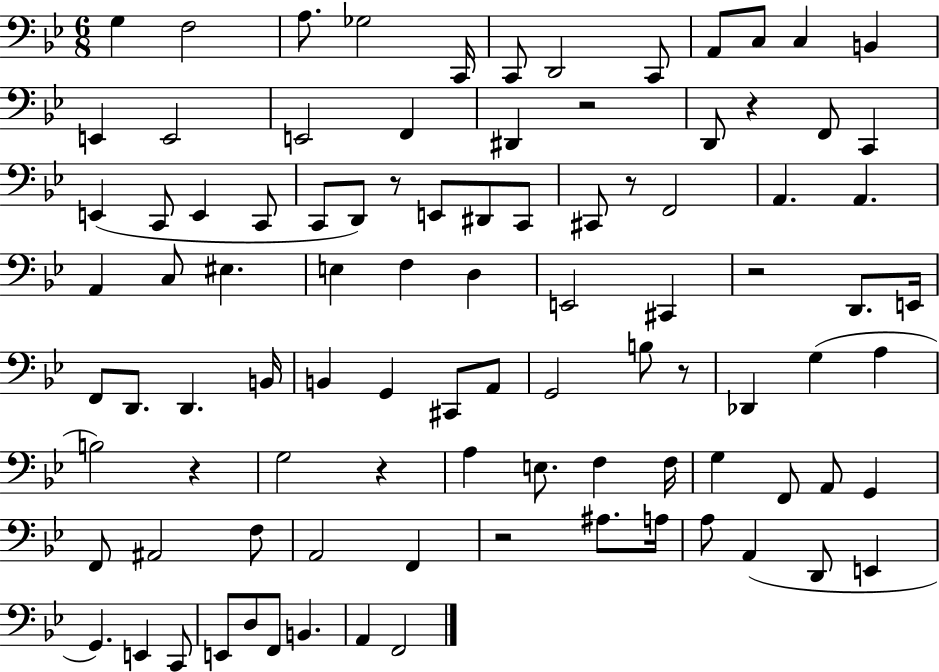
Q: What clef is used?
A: bass